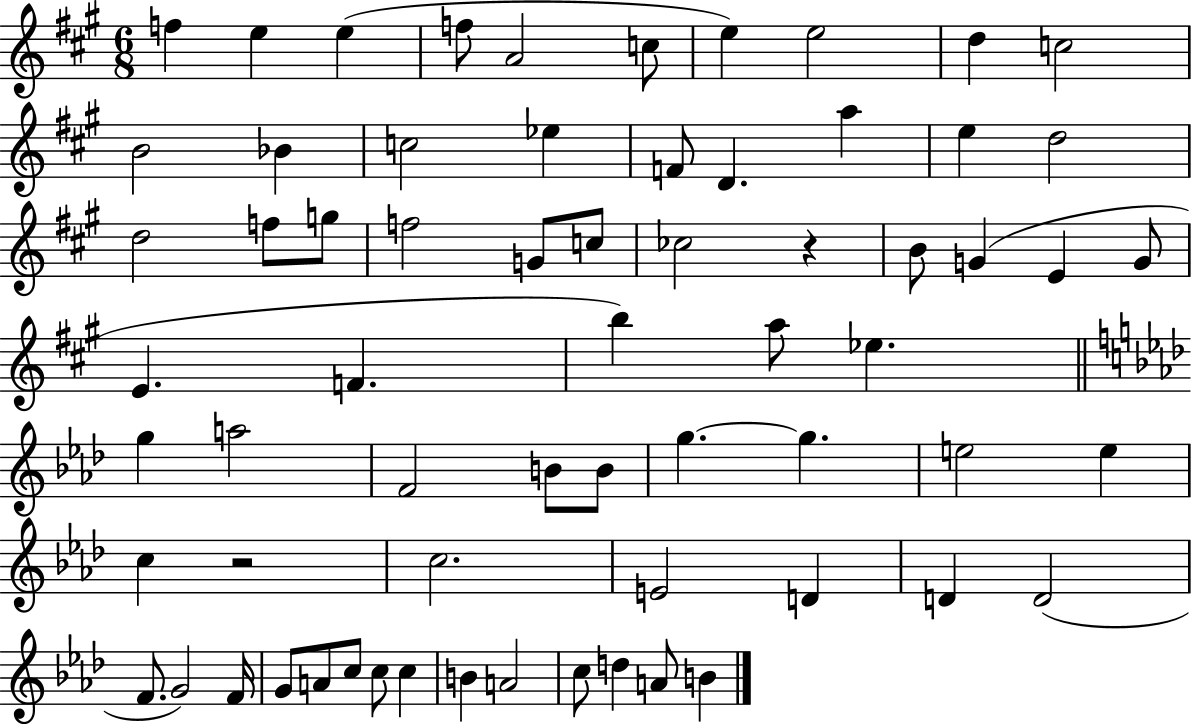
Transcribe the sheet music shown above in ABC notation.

X:1
T:
M:6/8
L:1/8
K:A
=f2 e2 (e2 | =f A4 =c | e2) e4 | d2 =c4 |
B4 _B2 | =c4 _e2 | =F D3 a2 | e2 d4 |
d4 =f =g | =f4 =G =c | _c4 z2 | B (=G2 E2 =G |
E3 =F3 | b2) a _e3 ||
K:Fm
g2 =a4 | F4 =B =B | g3- g3 | =e4 =e2 |
c2 z4 | c6 | =E4 =D2 | =D2 (=D4 |
F3/2 G4) F/2 | G =A c c c2 | =B2 =A4 | c =d2 =A =B2 |]